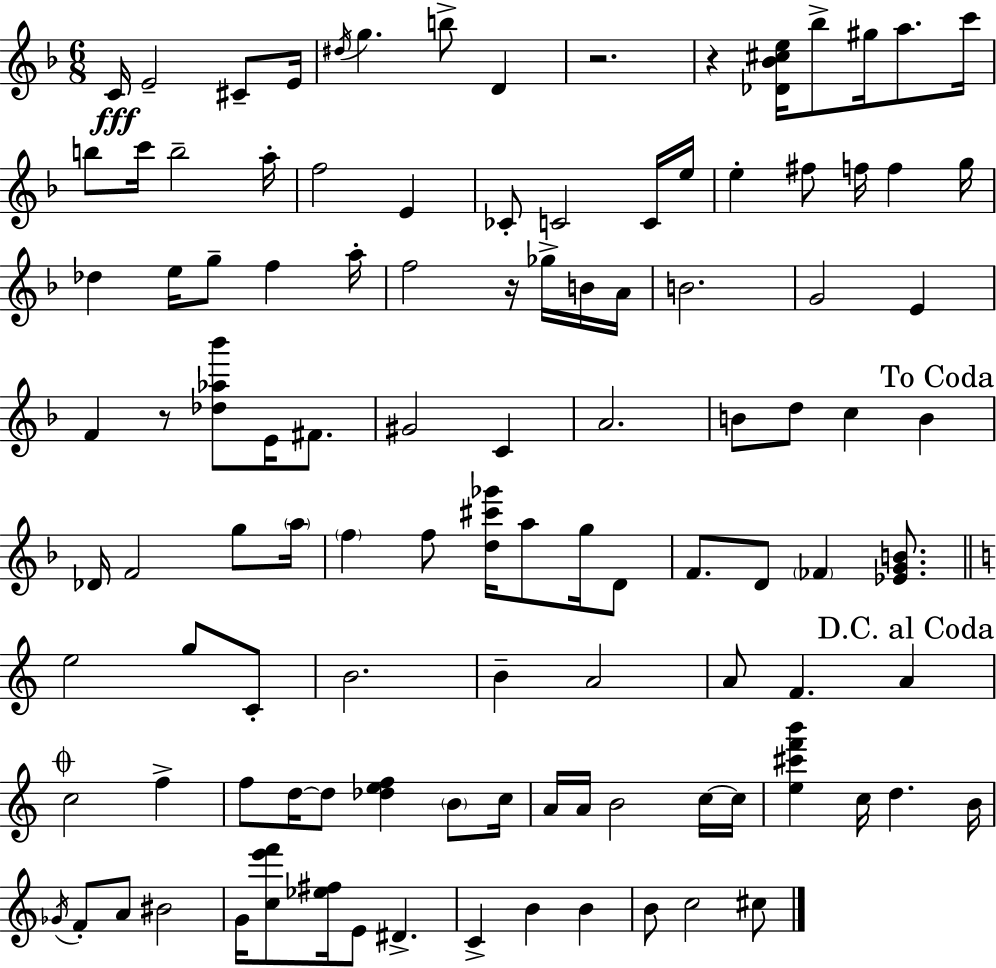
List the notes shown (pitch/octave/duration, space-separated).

C4/s E4/h C#4/e E4/s {D#5/s} G5/q. B5/e D4/q R/h. R/q [Db4,Bb4,C#5,E5]/s Bb5/e G#5/s A5/e. C6/s B5/e C6/s B5/h A5/s F5/h E4/q Cb4/e C4/h C4/s E5/s E5/q F#5/e F5/s F5/q G5/s Db5/q E5/s G5/e F5/q A5/s F5/h R/s Gb5/s B4/s A4/s B4/h. G4/h E4/q F4/q R/e [Db5,Ab5,Bb6]/e E4/s F#4/e. G#4/h C4/q A4/h. B4/e D5/e C5/q B4/q Db4/s F4/h G5/e A5/s F5/q F5/e [D5,C#6,Gb6]/s A5/e G5/s D4/e F4/e. D4/e Fb4/q [Eb4,G4,B4]/e. E5/h G5/e C4/e B4/h. B4/q A4/h A4/e F4/q. A4/q C5/h F5/q F5/e D5/s D5/e [Db5,E5,F5]/q B4/e C5/s A4/s A4/s B4/h C5/s C5/s [E5,C#6,F6,B6]/q C5/s D5/q. B4/s {Gb4/s} F4/e A4/e B#4/h G4/s [C5,E6,F6]/e [Eb5,F#5]/s E4/e D#4/q. C4/q B4/q B4/q B4/e C5/h C#5/e